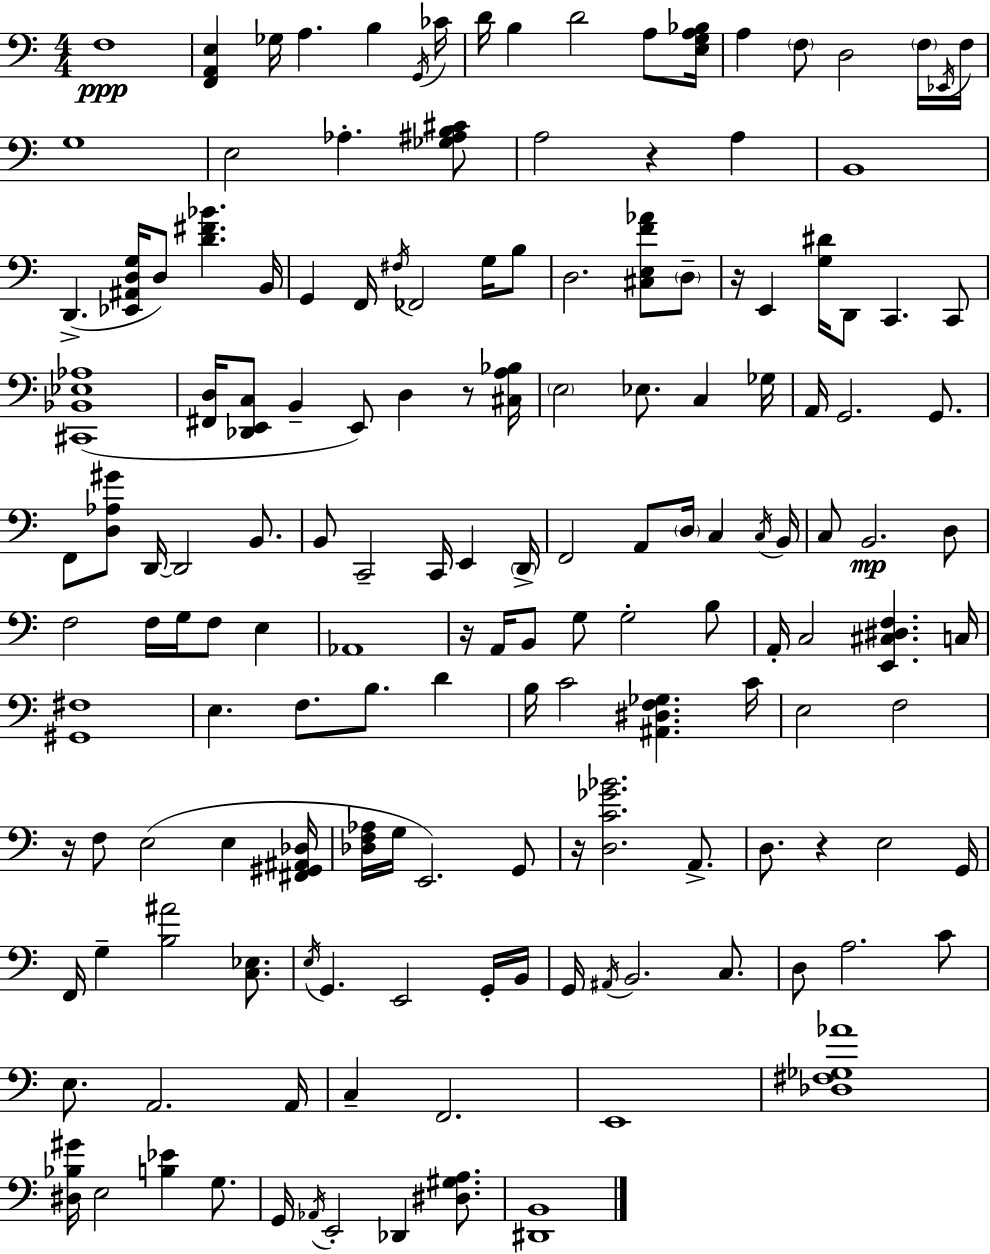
F3/w [F2,A2,E3]/q Gb3/s A3/q. B3/q {G2/s} Cb4/s D4/s B3/q D4/h A3/e [E3,G3,A3,Bb3]/s A3/q F3/e D3/h F3/s {Eb2/s} F3/s G3/w E3/h Ab3/q. [Gb3,A#3,B3,C#4]/e A3/h R/q A3/q B2/w D2/q. [Eb2,A#2,D3,G3]/s D3/e [D4,F#4,Bb4]/q. B2/s G2/q F2/s {F#3/s} Fb2/h G3/s B3/e D3/h. [C#3,E3,F4,Ab4]/e D3/e R/s E2/q [G3,D#4]/s D2/e C2/q. C2/e [C#2,Bb2,Eb3,Ab3]/w [F#2,D3]/s [Db2,E2,C3]/e B2/q E2/e D3/q R/e [C#3,A3,Bb3]/s E3/h Eb3/e. C3/q Gb3/s A2/s G2/h. G2/e. F2/e [D3,Ab3,G#4]/e D2/s D2/h B2/e. B2/e C2/h C2/s E2/q D2/s F2/h A2/e D3/s C3/q {C3/s} B2/s C3/e B2/h. D3/e F3/h F3/s G3/s F3/e E3/q Ab2/w R/s A2/s B2/e G3/e G3/h B3/e A2/s C3/h [E2,C#3,D#3,F3]/q. C3/s [G#2,F#3]/w E3/q. F3/e. B3/e. D4/q B3/s C4/h [A#2,D#3,F3,Gb3]/q. C4/s E3/h F3/h R/s F3/e E3/h E3/q [F#2,G#2,A#2,Db3]/s [Db3,F3,Ab3]/s G3/s E2/h. G2/e R/s [D3,C4,Gb4,Bb4]/h. A2/e. D3/e. R/q E3/h G2/s F2/s G3/q [B3,A#4]/h [C3,Eb3]/e. {E3/s} G2/q. E2/h G2/s B2/s G2/s {A#2/s} B2/h. C3/e. D3/e A3/h. C4/e E3/e. A2/h. A2/s C3/q F2/h. E2/w [Db3,F#3,Gb3,Ab4]/w [D#3,Bb3,G#4]/s E3/h [B3,Eb4]/q G3/e. G2/s {Ab2/s} E2/h Db2/q [D#3,G#3,A3]/e. [D#2,B2]/w